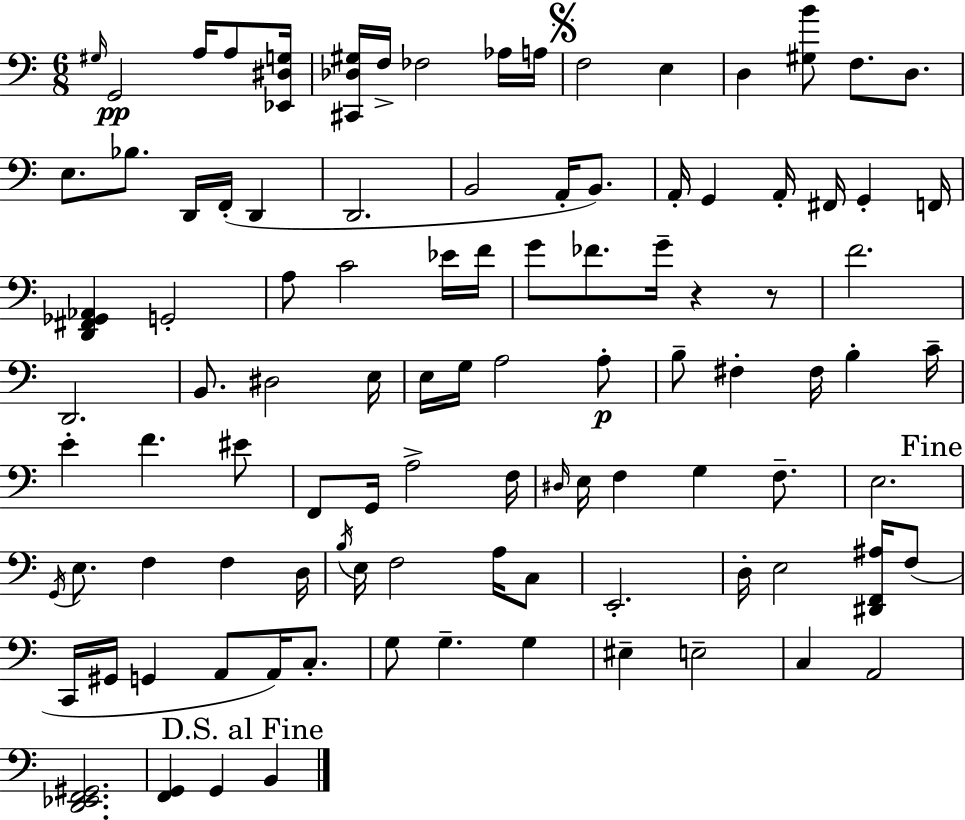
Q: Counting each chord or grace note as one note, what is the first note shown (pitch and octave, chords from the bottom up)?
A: G#3